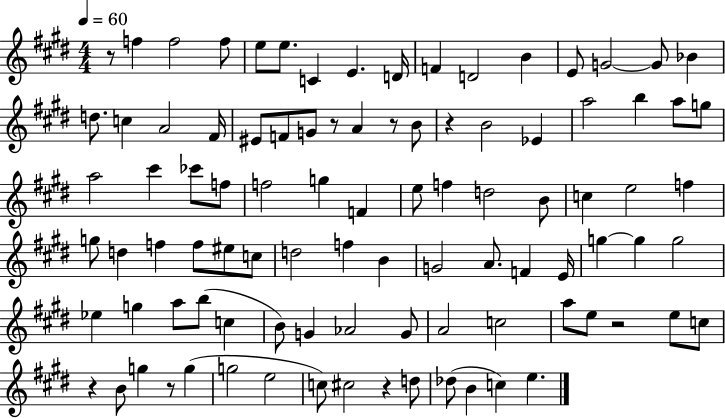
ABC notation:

X:1
T:
M:4/4
L:1/8
Q:1/4=60
K:E
z =f2 =f4 =f | e e3/2 =C2 E3 =D/2 | =F2 =D4 B2 | E =G4- =G _B2 |
=d3/2 =c2 A4 F/2 | ^E =F =G z A2 z B | z2 B4 _E2 | a4 b2 a =g |
a4 c'2 _c' =f | =f4 =g2 =F2 | e =f2 =d4 B | =c2 e4 =f2 |
=g =d2 =f2 =f ^e =c | =d4 =f2 B2 | =G4 A3/2 =F2 E/2 | =g2- =g2 =g4 |
_e2 =g2 a (b =c2 | B) =G2 _A4 =G | A4 =c4 | a e z4 e =c |
z2 B =g2 z (=g2 | =g4 e4 | =c) ^c4 z2 =d | (_d B2 =c2) e3 |]